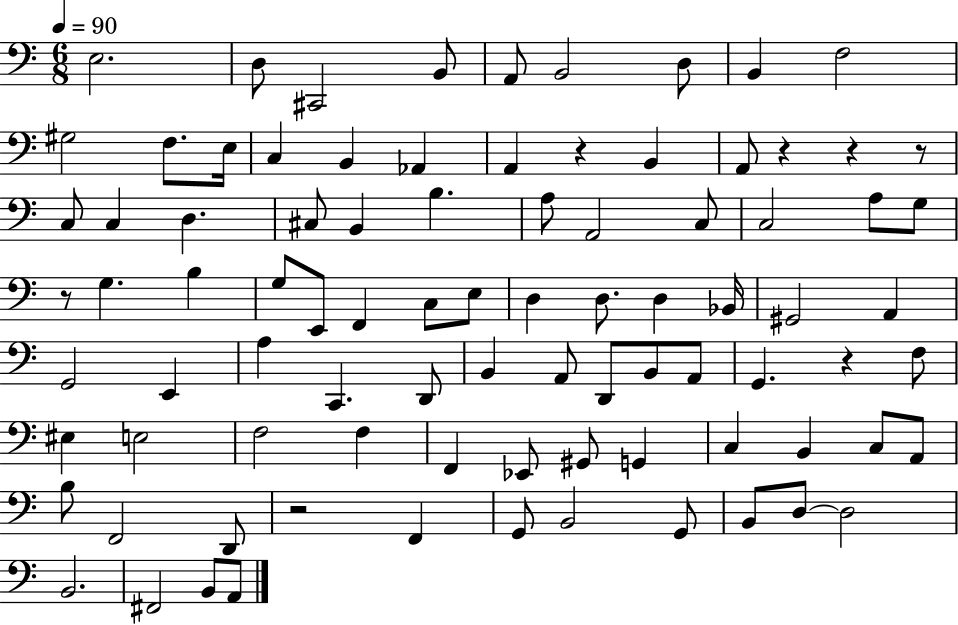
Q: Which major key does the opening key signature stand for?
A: C major